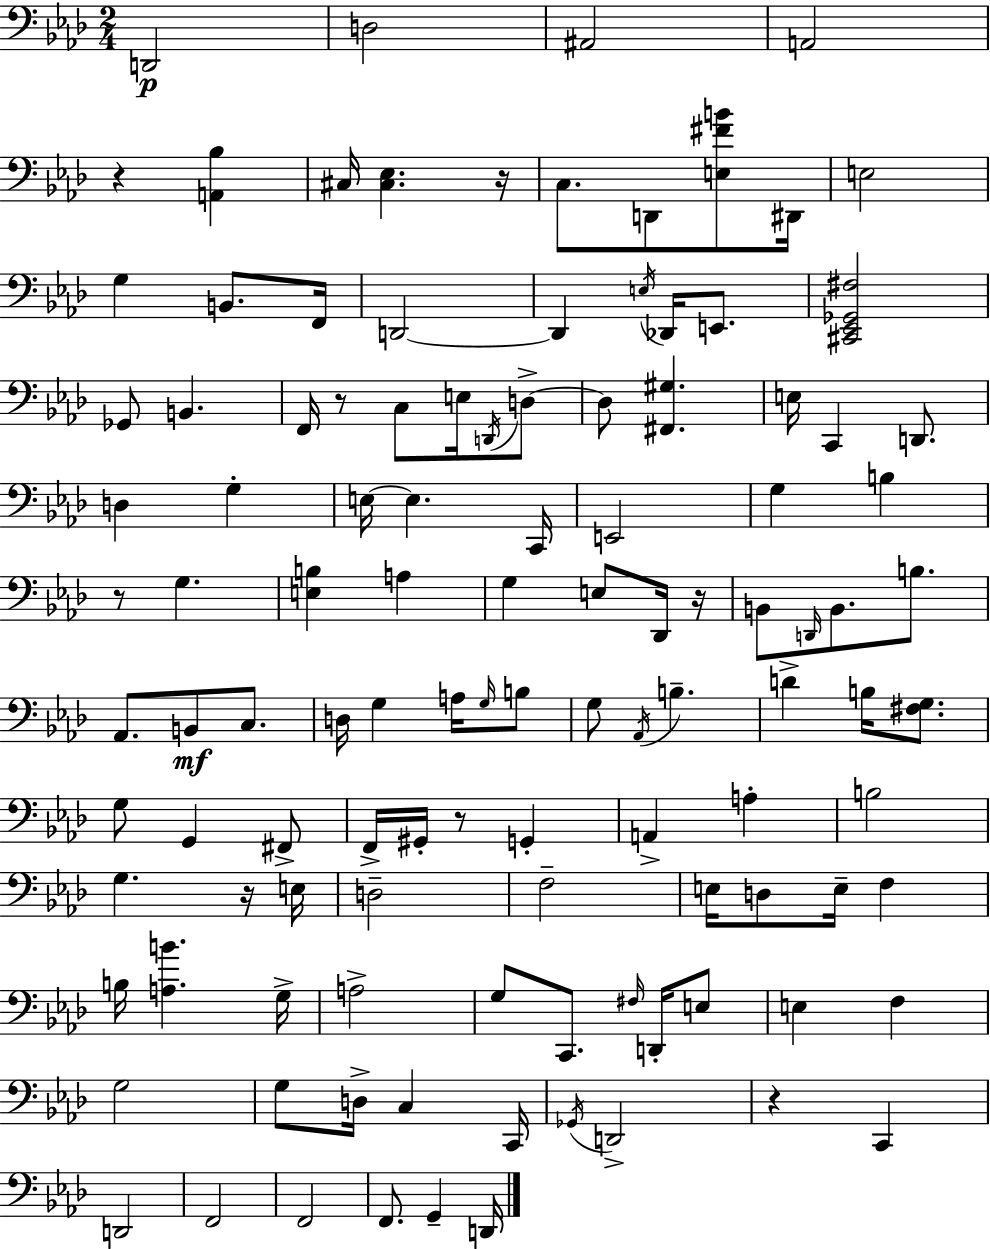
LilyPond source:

{
  \clef bass
  \numericTimeSignature
  \time 2/4
  \key f \minor
  d,2\p | d2 | ais,2 | a,2 | \break r4 <a, bes>4 | cis16 <cis ees>4. r16 | c8. d,8 <e fis' b'>8 dis,16 | e2 | \break g4 b,8. f,16 | d,2~ | d,4 \acciaccatura { e16 } des,16 e,8. | <cis, ees, ges, fis>2 | \break ges,8 b,4. | f,16 r8 c8 e16 \acciaccatura { d,16 } d8->~ | d8 <fis, gis>4. | e16 c,4 d,8. | \break d4 g4-. | e16~ e4. c,16 | e,2 | g4 b4 | \break r8 g4. | <e b>4 a4 | g4 e8 des,16 r16 | b,8 \grace { d,16 } b,8. b8. | \break aes,8. b,8\mf c8. | d16 g4 a16 \grace { g16 } b8 | g8 \acciaccatura { aes,16 } b4.-- | d'4-> b16 <fis g>8. | \break g8 g,4 fis,8-> | f,16-> gis,16-. r8 g,4-. | a,4-> a4-. | b2 | \break g4. r16 e16 | d2-- | f2-- | e16 d8 e16-- f4 | \break b16 <a b'>4. g16-> | a2-> | g8 c,8. \grace { fis16 } d,16-. e8 | e4 f4 | \break g2 | g8 d16-> c4 c,16 | \acciaccatura { ges,16 } d,2-> | r4 c,4 | \break d,2 | f,2 | f,2 | f,8. g,4-- d,16 | \break \bar "|."
}